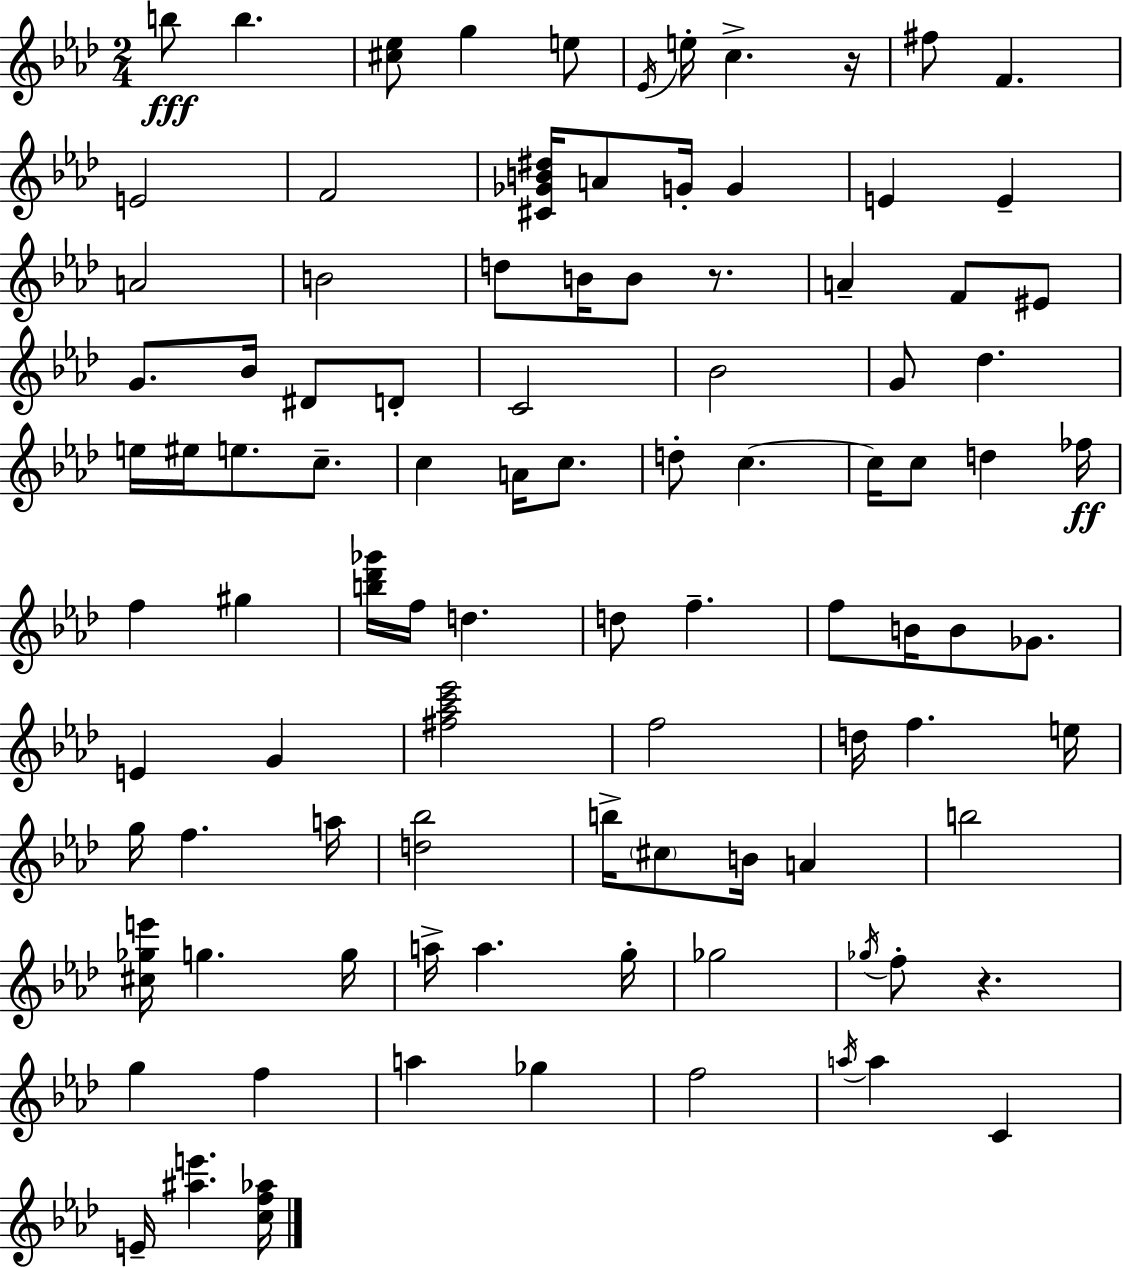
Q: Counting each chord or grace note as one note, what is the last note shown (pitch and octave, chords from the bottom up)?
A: [C5,F5,Ab5]